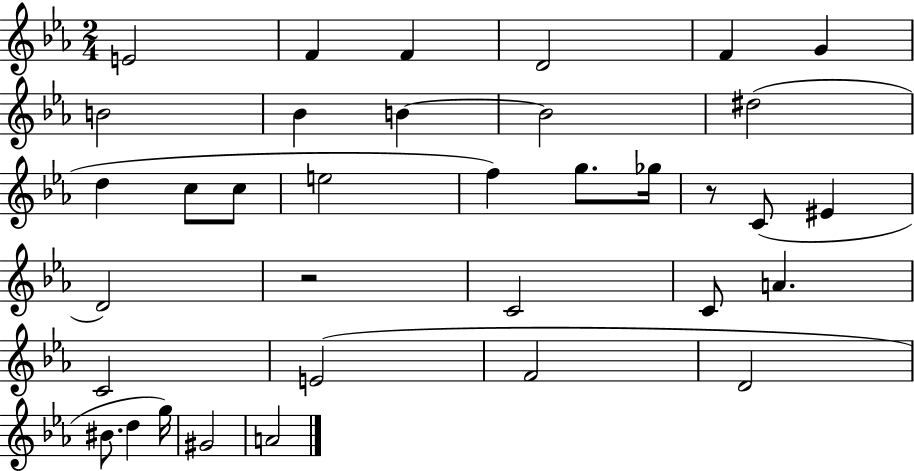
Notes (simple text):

E4/h F4/q F4/q D4/h F4/q G4/q B4/h Bb4/q B4/q B4/h D#5/h D5/q C5/e C5/e E5/h F5/q G5/e. Gb5/s R/e C4/e E#4/q D4/h R/h C4/h C4/e A4/q. C4/h E4/h F4/h D4/h B#4/e. D5/q G5/s G#4/h A4/h